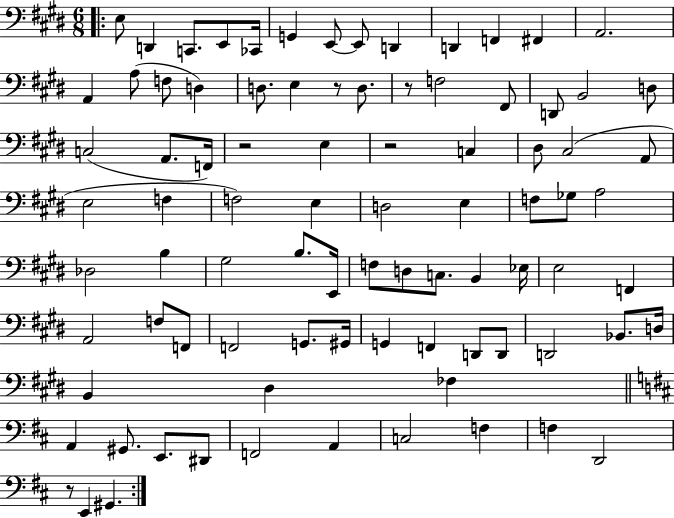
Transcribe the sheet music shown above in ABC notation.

X:1
T:
M:6/8
L:1/8
K:E clef=bass
|: E, =D,,2 =C,,3/2 E,, _C,,/2 | =G,,2 E,,- E,, =D,,2 | =D,,2 =F,,2 ^F,,2 | A,,6 |
A,,2 (A, =F, =D,2) | =D,3/2 E,2 z =D,3/2 | z =F,4 ^F,, | =D,, B,,4 =D, |
(=C,4 A,,3/2 =F,,/2) | z4 E,2 | z4 =C,2 | D, (C,4 A,, |
E,4 =F,2 | =F,4) E,2 | =D,4 E,2 | =F, _G, A,4 |
_D,4 B,2 | G,4 B,3/2 E,,/2 | =F, =D, =C,3/2 B,,2 _E,/2 | E,4 =F,,2 |
A,,4 =F, =F,, | =F,,4 =G,,3/2 ^G,,/2 | =G,,2 =F,,2 =D,, =D,, | =D,,4 _B,,3/2 =D,/2 |
B,,2 D,2 _F,2 ||
K:D clef=bass
A,,2 ^G,,3/2 E,,3/2 ^D,, | =F,,4 A,,2 | =C,4 =F,2 | =F,2 D,,4 |
z E,,2 ^G,,3 :|